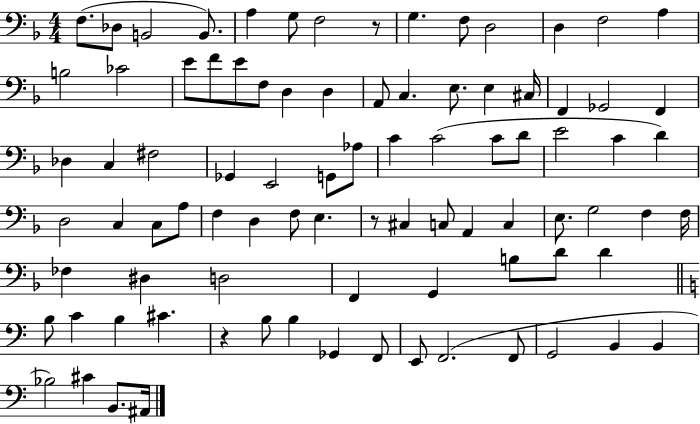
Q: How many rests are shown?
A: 3